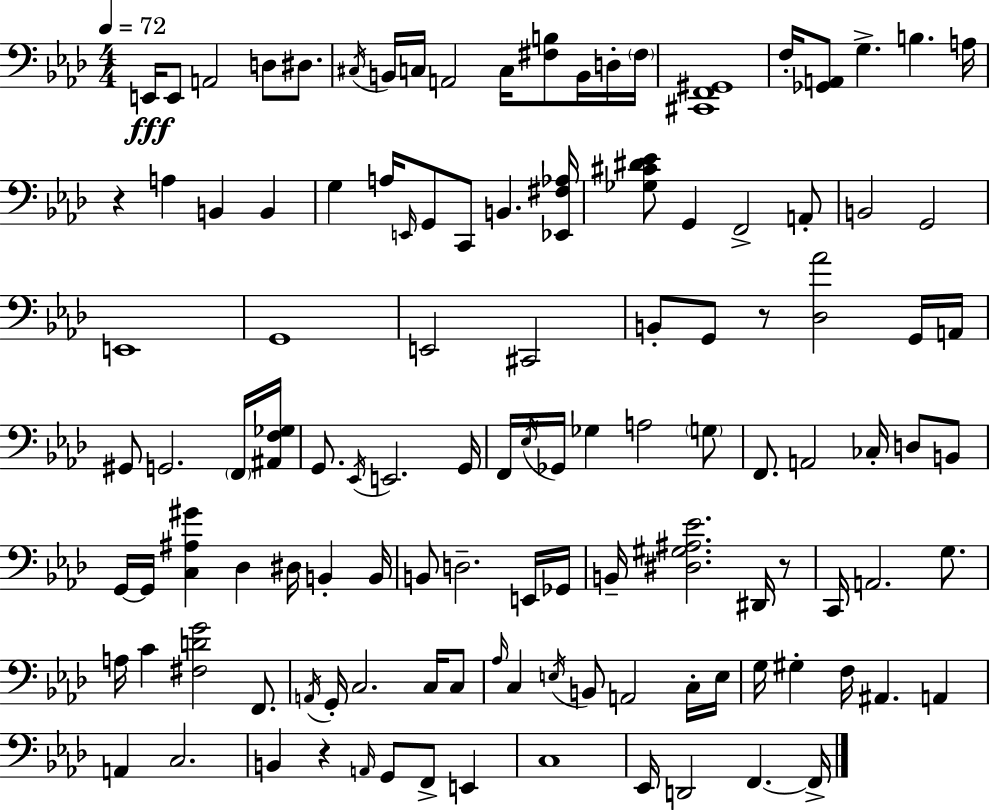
X:1
T:
M:4/4
L:1/8
Q:1/4=72
K:Ab clef=bass
!fff!=E,,/2 =E,, =A,,4 =D, ^D,3/2 | {/^C,/2} =B,,/2 =C,/2 =A,,4 =C,/2 [^F,=B,] =B,,/2 .=D,/2 ^F,/2 | [^C,,F,,^G,,]8 | .F,/2 [_G,,=A,,] !accent!=G,3 =B,3 =A,/2 |
z2 =A,2 =B,,2 =B,,2 | G,2 =A,/2 {=E,,/2} G,, C,, =B,,3 [_E,,^F,_A,]/2 | [_G,^C^DE] =G,,2 !accent!F,,4 .=A,, | =B,,4 G,,4 |
=E,,8 | G,,8 | =E,,4 ^C,,4 | .=B,, G,, z [D,A]4 G,,/2 =A,,/2 |
^G,, =G,,6 F,,/2 [^A,,F,_G,]/2 | G,,3/2 {/E,,/2} =E,,6 G,,/2 | F,,/2 {/E,/2} _G,,/2 _G,2 =A,4 =G, | F,,3/2 =A,,4 ._C,/2 =D, =B,, |
G,,/2- G,,/2 [C,^A,^G]2 D,2 ^D,/2 .=B,,2 =B,,/2 | =B,, !tenuto!=D,6 =E,,/2 _G,,/2 | !tenuto!=B,,/2 [^D,^G,^A,E]6 ^D,,/2 z | C,,/2 =A,,6 G,3/2 |
=A,/2 C2 [^F,=DG]4 =F,,3/2 | {/=A,,/2} .G,,/2 C,6 C,/2 C, | {A,/2} C,2 {/=E,/2} =B,, =A,,4 .C,/2 =E,/2 | G,/2 .^G,2 F,/2 ^A,,3 =A,,2 |
=A,,2 C,6 | =B,,2 z2 {=A,,/2} G,, !accent!F,, =E,,2 | C,8 | E,,/2 =D,,4 F,,3- !accent!F,,/2 |]